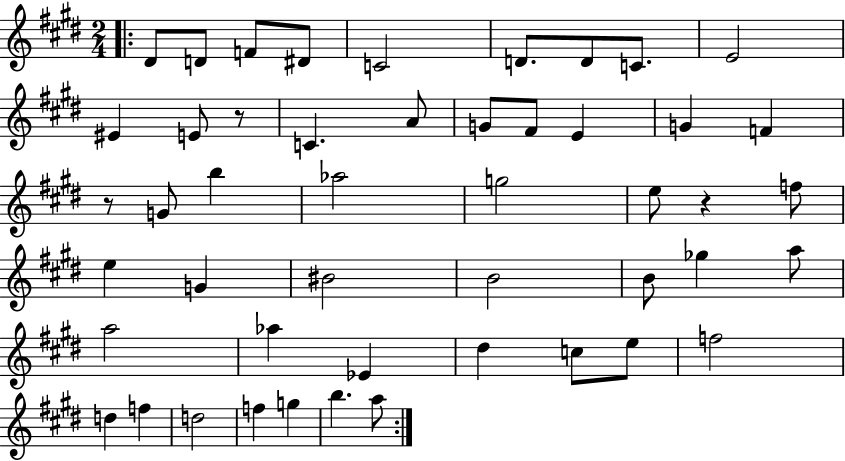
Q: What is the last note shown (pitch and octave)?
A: A5